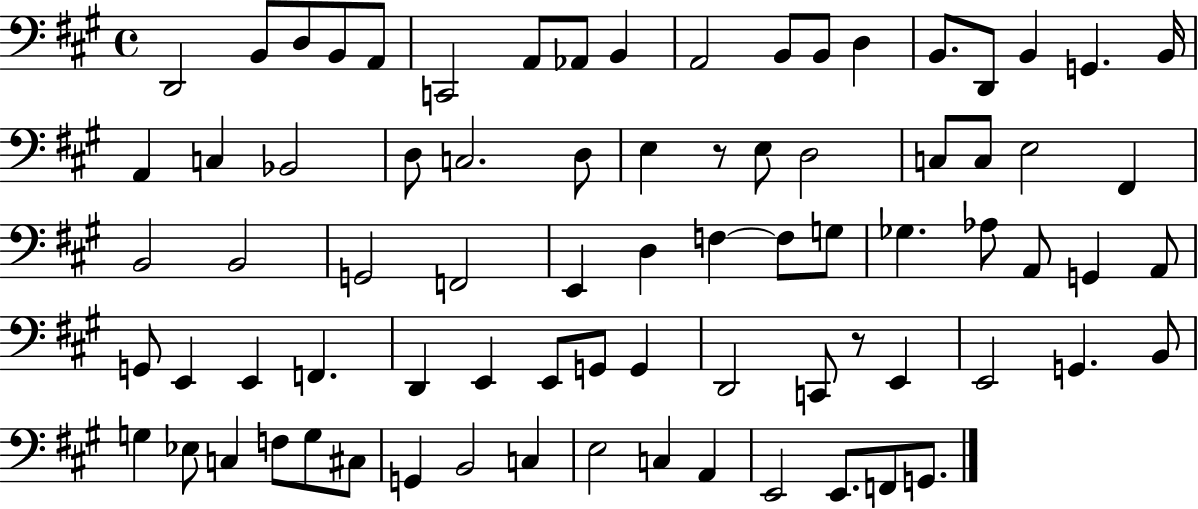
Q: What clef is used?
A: bass